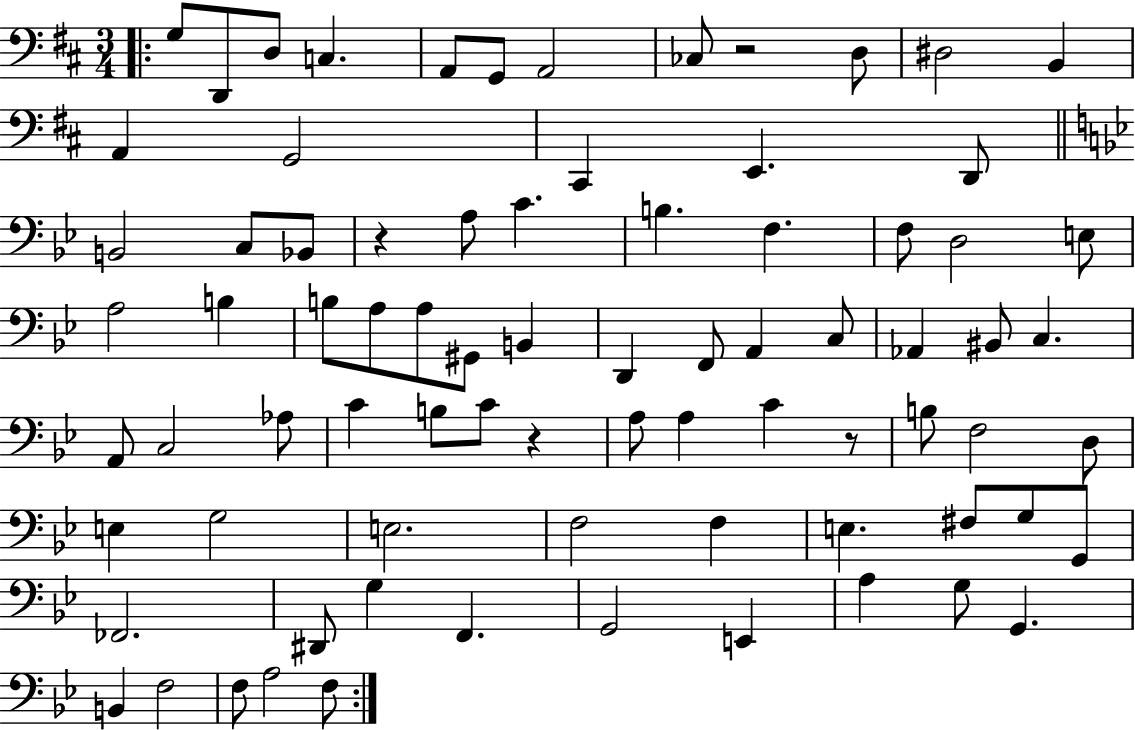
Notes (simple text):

G3/e D2/e D3/e C3/q. A2/e G2/e A2/h Cb3/e R/h D3/e D#3/h B2/q A2/q G2/h C#2/q E2/q. D2/e B2/h C3/e Bb2/e R/q A3/e C4/q. B3/q. F3/q. F3/e D3/h E3/e A3/h B3/q B3/e A3/e A3/e G#2/e B2/q D2/q F2/e A2/q C3/e Ab2/q B#2/e C3/q. A2/e C3/h Ab3/e C4/q B3/e C4/e R/q A3/e A3/q C4/q R/e B3/e F3/h D3/e E3/q G3/h E3/h. F3/h F3/q E3/q. F#3/e G3/e G2/e Fb2/h. D#2/e G3/q F2/q. G2/h E2/q A3/q G3/e G2/q. B2/q F3/h F3/e A3/h F3/e